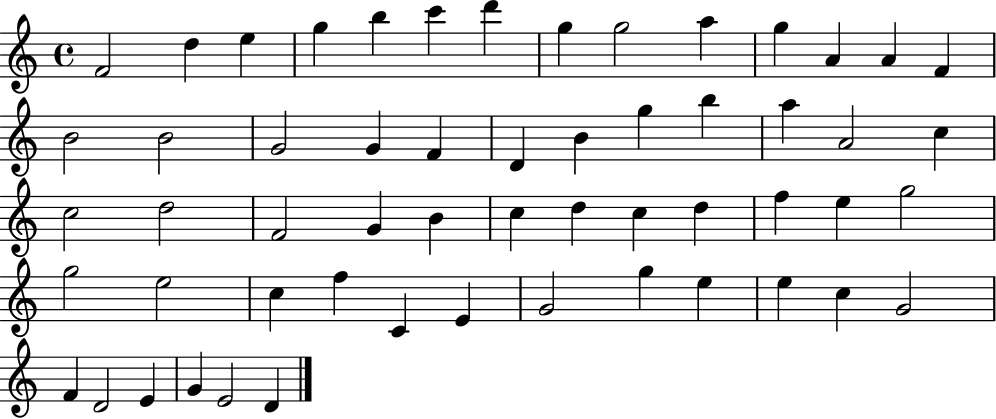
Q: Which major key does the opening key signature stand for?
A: C major